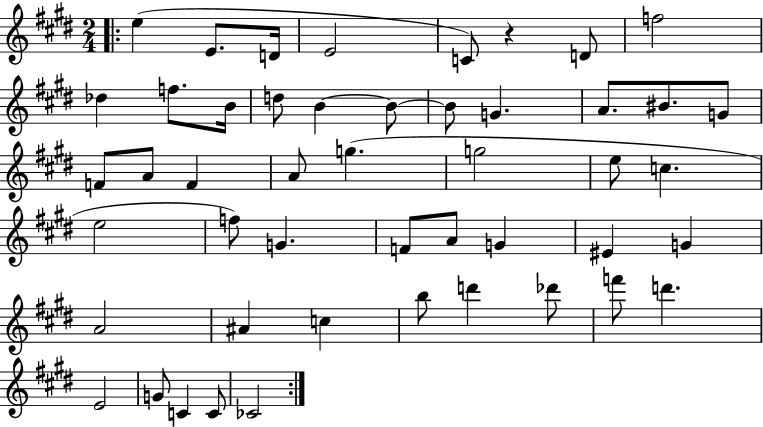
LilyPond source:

{
  \clef treble
  \numericTimeSignature
  \time 2/4
  \key e \major
  \repeat volta 2 { \bar ".|:" e''4( e'8. d'16 | e'2 | c'8) r4 d'8 | f''2 | \break des''4 f''8. b'16 | d''8 b'4~ b'8~ | b'8 g'4. | a'8. bis'8. g'8 | \break f'8 a'8 f'4 | a'8 g''4.( | g''2 | e''8 c''4. | \break e''2 | f''8) g'4. | f'8 a'8 g'4 | eis'4 g'4 | \break a'2 | ais'4 c''4 | b''8 d'''4 des'''8 | f'''8 d'''4. | \break e'2 | g'8 c'4 c'8 | ces'2 | }
}